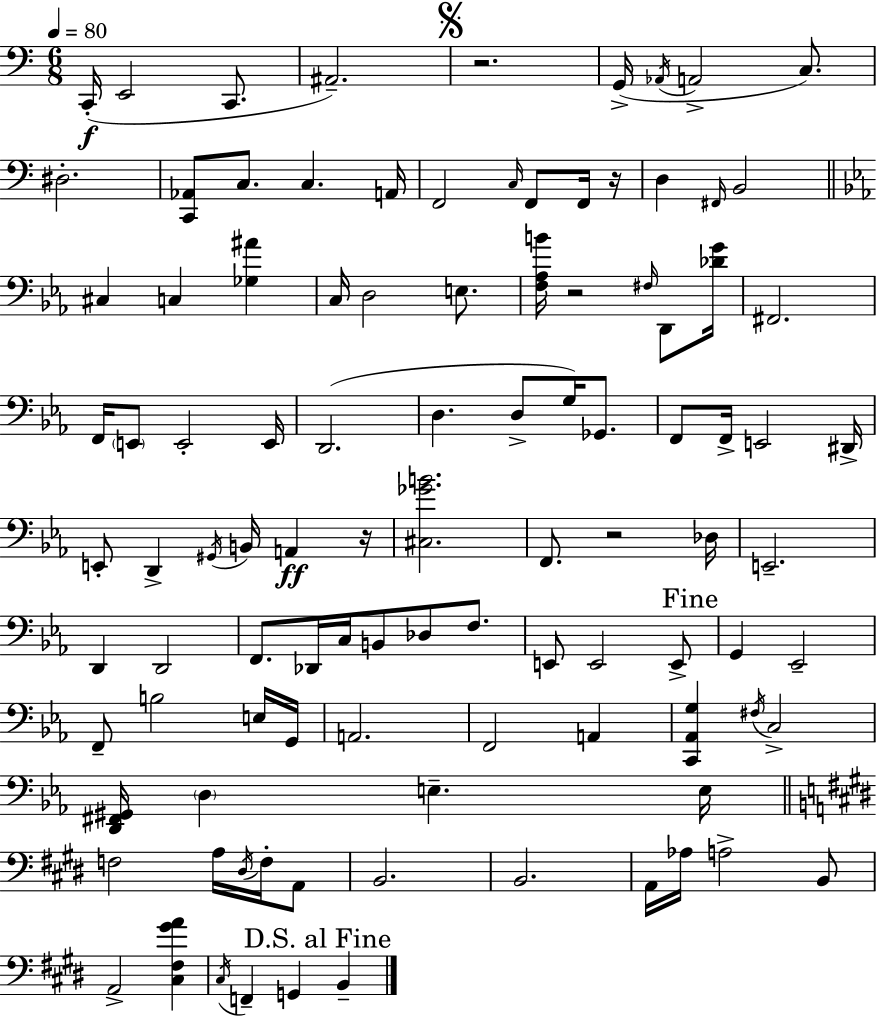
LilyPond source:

{
  \clef bass
  \numericTimeSignature
  \time 6/8
  \key a \minor
  \tempo 4 = 80
  c,16-.(\f e,2 c,8. | ais,2.--) | \mark \markup { \musicglyph "scripts.segno" } r2. | g,16->( \acciaccatura { aes,16 } a,2-> c8.) | \break dis2.-. | <c, aes,>8 c8. c4. a,16 | f,2 \grace { c16 } f,8 f,16 r16 | d4 \grace { fis,16 } b,2 | \break \bar "||" \break \key ees \major cis4 c4 <ges ais'>4 | c16 d2 e8. | <f aes b'>16 r2 \grace { fis16 } d,8 <des' g'>16 | fis,2. | \break f,16 \parenthesize e,8 e,2-. e,16 | d,2.( | d4. d8-> g16) ges,8. | f,8 f,16-> e,2 dis,16-> | \break e,8-. d,4-> \acciaccatura { gis,16 } b,16 a,4\ff r16 | <cis ges' b'>2. | f,8. r2 des16 | e,2.-- | \break d,4 d,2 | f,8. des,16 c16 b,8 des8 f8. | e,8 e,2 e,8-> | \once \override Score.RehearsalMark.break-visibility = #begin-of-line-invisible \once \override Score.RehearsalMark.self-alignment-X = #RIGHT \mark "Fine" g,4 ees,2-- | \break f,8-- b2 e16 g,16 | a,2. | f,2 a,4 | <c, aes, g>4 \acciaccatura { fis16 } c2-> | \break <d, fis, gis,>16 \parenthesize d4 e4.-- e16 | \bar "||" \break \key e \major f2 a16 \acciaccatura { dis16 } f16-. a,8 | b,2. | b,2. | a,16 aes16 a2-> b,8 | \break a,2-> <cis fis gis' a'>4 | \acciaccatura { cis16 } f,4-- g,4 b,4-- | \once \override Score.RehearsalMark.break-visibility = #begin-of-line-invisible \once \override Score.RehearsalMark.self-alignment-X = #RIGHT \mark "D.S. al Fine" \bar "|."
}